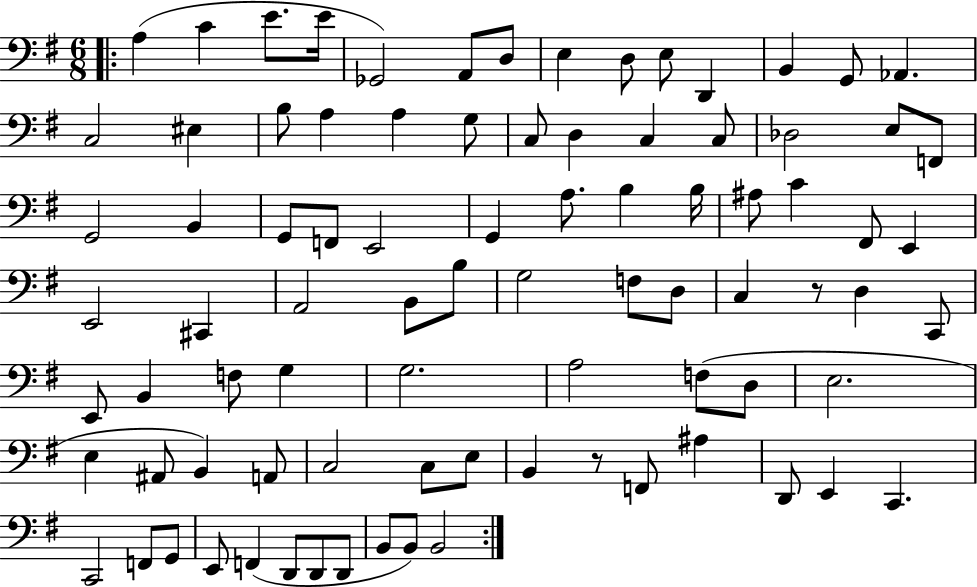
A3/q C4/q E4/e. E4/s Gb2/h A2/e D3/e E3/q D3/e E3/e D2/q B2/q G2/e Ab2/q. C3/h E#3/q B3/e A3/q A3/q G3/e C3/e D3/q C3/q C3/e Db3/h E3/e F2/e G2/h B2/q G2/e F2/e E2/h G2/q A3/e. B3/q B3/s A#3/e C4/q F#2/e E2/q E2/h C#2/q A2/h B2/e B3/e G3/h F3/e D3/e C3/q R/e D3/q C2/e E2/e B2/q F3/e G3/q G3/h. A3/h F3/e D3/e E3/h. E3/q A#2/e B2/q A2/e C3/h C3/e E3/e B2/q R/e F2/e A#3/q D2/e E2/q C2/q. C2/h F2/e G2/e E2/e F2/q D2/e D2/e D2/e B2/e B2/e B2/h